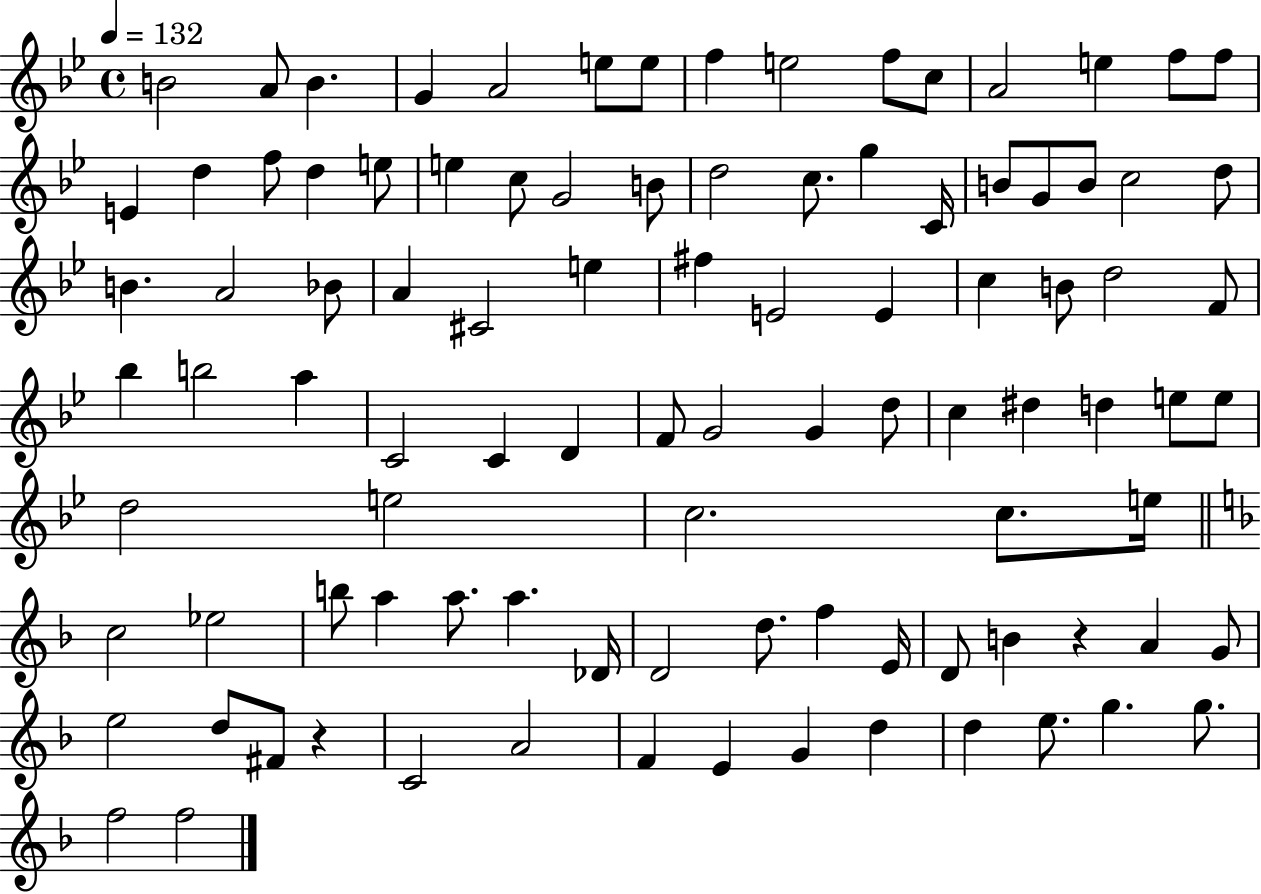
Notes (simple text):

B4/h A4/e B4/q. G4/q A4/h E5/e E5/e F5/q E5/h F5/e C5/e A4/h E5/q F5/e F5/e E4/q D5/q F5/e D5/q E5/e E5/q C5/e G4/h B4/e D5/h C5/e. G5/q C4/s B4/e G4/e B4/e C5/h D5/e B4/q. A4/h Bb4/e A4/q C#4/h E5/q F#5/q E4/h E4/q C5/q B4/e D5/h F4/e Bb5/q B5/h A5/q C4/h C4/q D4/q F4/e G4/h G4/q D5/e C5/q D#5/q D5/q E5/e E5/e D5/h E5/h C5/h. C5/e. E5/s C5/h Eb5/h B5/e A5/q A5/e. A5/q. Db4/s D4/h D5/e. F5/q E4/s D4/e B4/q R/q A4/q G4/e E5/h D5/e F#4/e R/q C4/h A4/h F4/q E4/q G4/q D5/q D5/q E5/e. G5/q. G5/e. F5/h F5/h